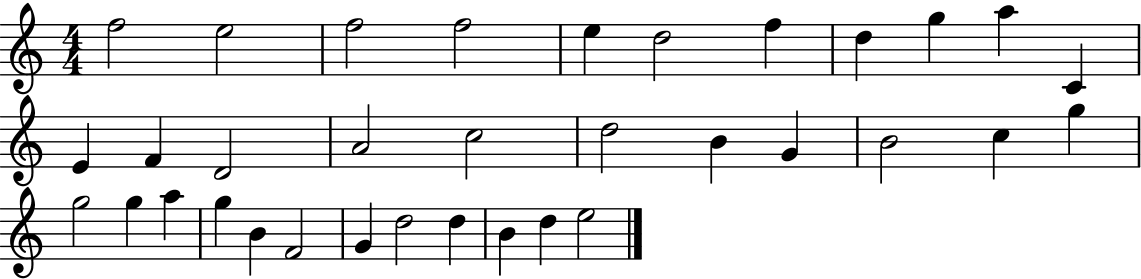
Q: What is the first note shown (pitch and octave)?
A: F5